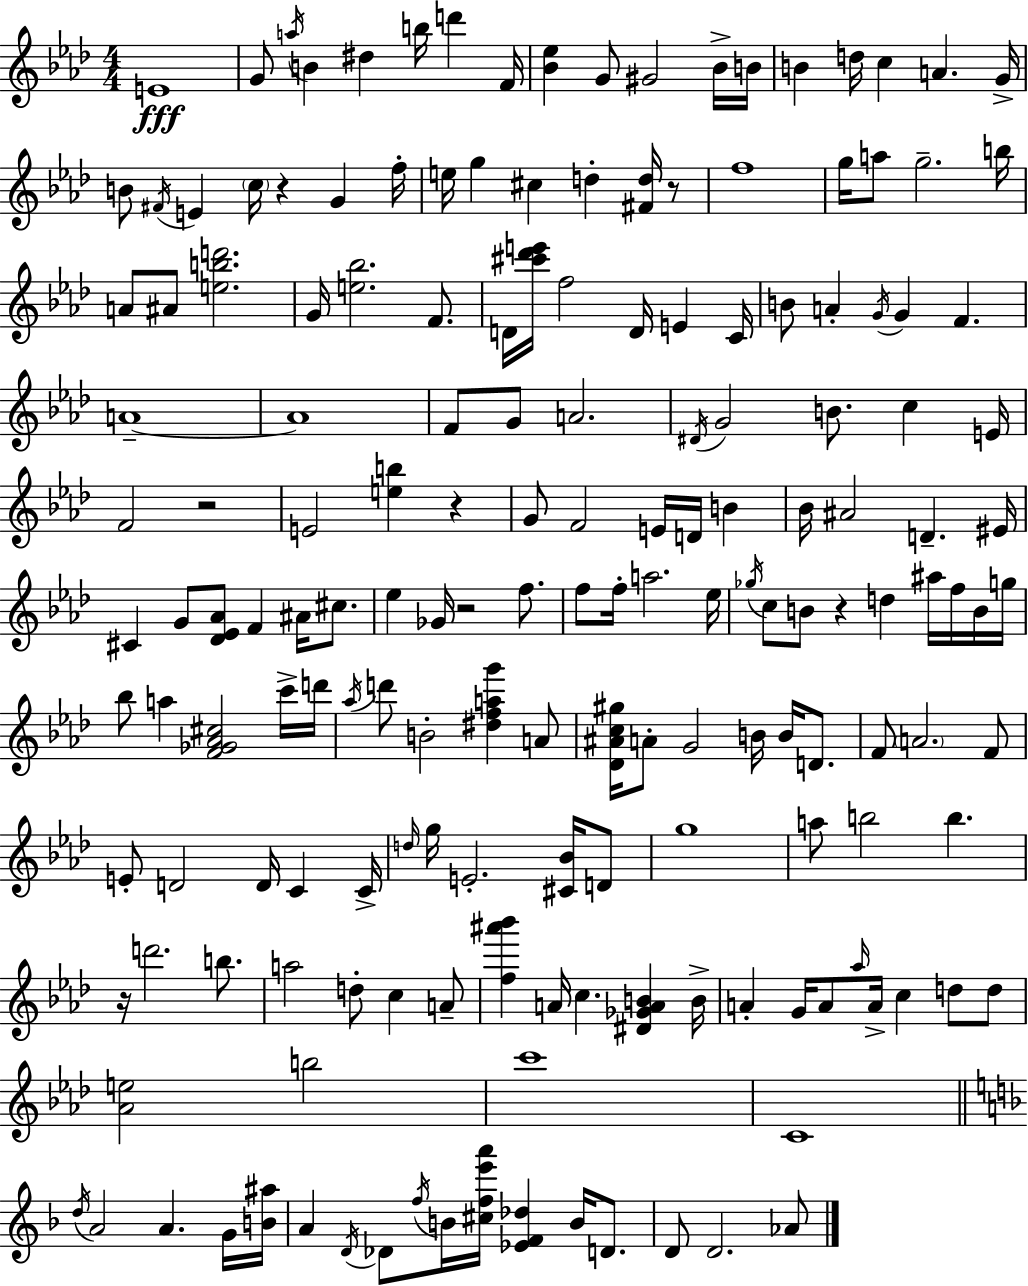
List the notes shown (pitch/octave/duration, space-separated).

E4/w G4/e {A5/s} B4/q D#5/q B5/s D6/q F4/s [Bb4,Eb5]/q G4/e G#4/h Bb4/s B4/s B4/q D5/s C5/q A4/q. G4/s B4/e {F#4/s} E4/q C5/s R/q G4/q F5/s E5/s G5/q C#5/q D5/q [F#4,D5]/s R/e F5/w G5/s A5/e G5/h. B5/s A4/e A#4/e [E5,B5,D6]/h. G4/s [E5,Bb5]/h. F4/e. D4/s [C#6,Db6,E6]/s F5/h D4/s E4/q C4/s B4/e A4/q {G4/s} G4/q F4/q. A4/w A4/w F4/e G4/e A4/h. {D#4/s} G4/h B4/e. C5/q E4/s F4/h R/h E4/h [E5,B5]/q R/q G4/e F4/h E4/s D4/s B4/q Bb4/s A#4/h D4/q. E#4/s C#4/q G4/e [Db4,Eb4,Ab4]/e F4/q A#4/s C#5/e. Eb5/q Gb4/s R/h F5/e. F5/e F5/s A5/h. Eb5/s {Gb5/s} C5/e B4/e R/q D5/q A#5/s F5/s B4/s G5/s Bb5/e A5/q [F4,Gb4,Ab4,C#5]/h C6/s D6/s {Ab5/s} D6/e B4/h [D#5,F5,A5,G6]/q A4/e [Db4,A#4,C5,G#5]/s A4/e G4/h B4/s B4/s D4/e. F4/e A4/h. F4/e E4/e D4/h D4/s C4/q C4/s {D5/s} G5/s E4/h. [C#4,Bb4]/s D4/e G5/w A5/e B5/h B5/q. R/s D6/h. B5/e. A5/h D5/e C5/q A4/e [F5,A#6,Bb6]/q A4/s C5/q. [D#4,Gb4,A4,B4]/q B4/s A4/q G4/s A4/e {Ab5/s} A4/s C5/q D5/e D5/e [Ab4,E5]/h B5/h C6/w C4/w {D5/s} A4/h A4/q. G4/s [B4,A#5]/s A4/q {D4/s} Db4/e {F5/s} B4/s [C#5,F5,E6,A6]/s [Eb4,F4,Db5]/q B4/s D4/e. D4/e D4/h. Ab4/e